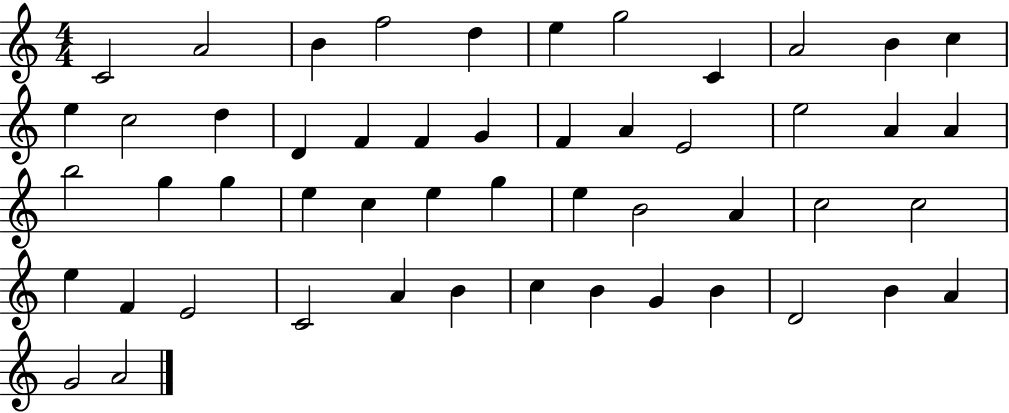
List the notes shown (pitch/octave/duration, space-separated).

C4/h A4/h B4/q F5/h D5/q E5/q G5/h C4/q A4/h B4/q C5/q E5/q C5/h D5/q D4/q F4/q F4/q G4/q F4/q A4/q E4/h E5/h A4/q A4/q B5/h G5/q G5/q E5/q C5/q E5/q G5/q E5/q B4/h A4/q C5/h C5/h E5/q F4/q E4/h C4/h A4/q B4/q C5/q B4/q G4/q B4/q D4/h B4/q A4/q G4/h A4/h